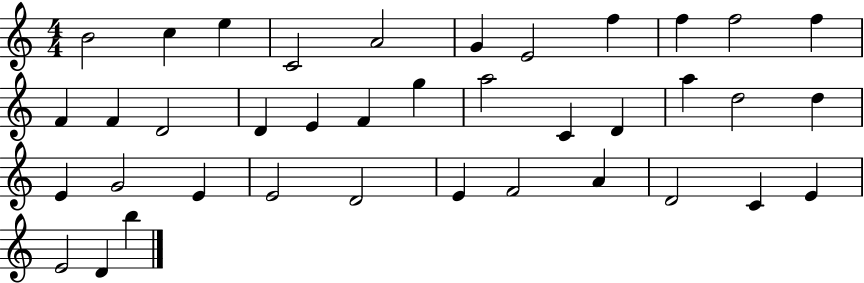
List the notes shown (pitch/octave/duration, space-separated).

B4/h C5/q E5/q C4/h A4/h G4/q E4/h F5/q F5/q F5/h F5/q F4/q F4/q D4/h D4/q E4/q F4/q G5/q A5/h C4/q D4/q A5/q D5/h D5/q E4/q G4/h E4/q E4/h D4/h E4/q F4/h A4/q D4/h C4/q E4/q E4/h D4/q B5/q